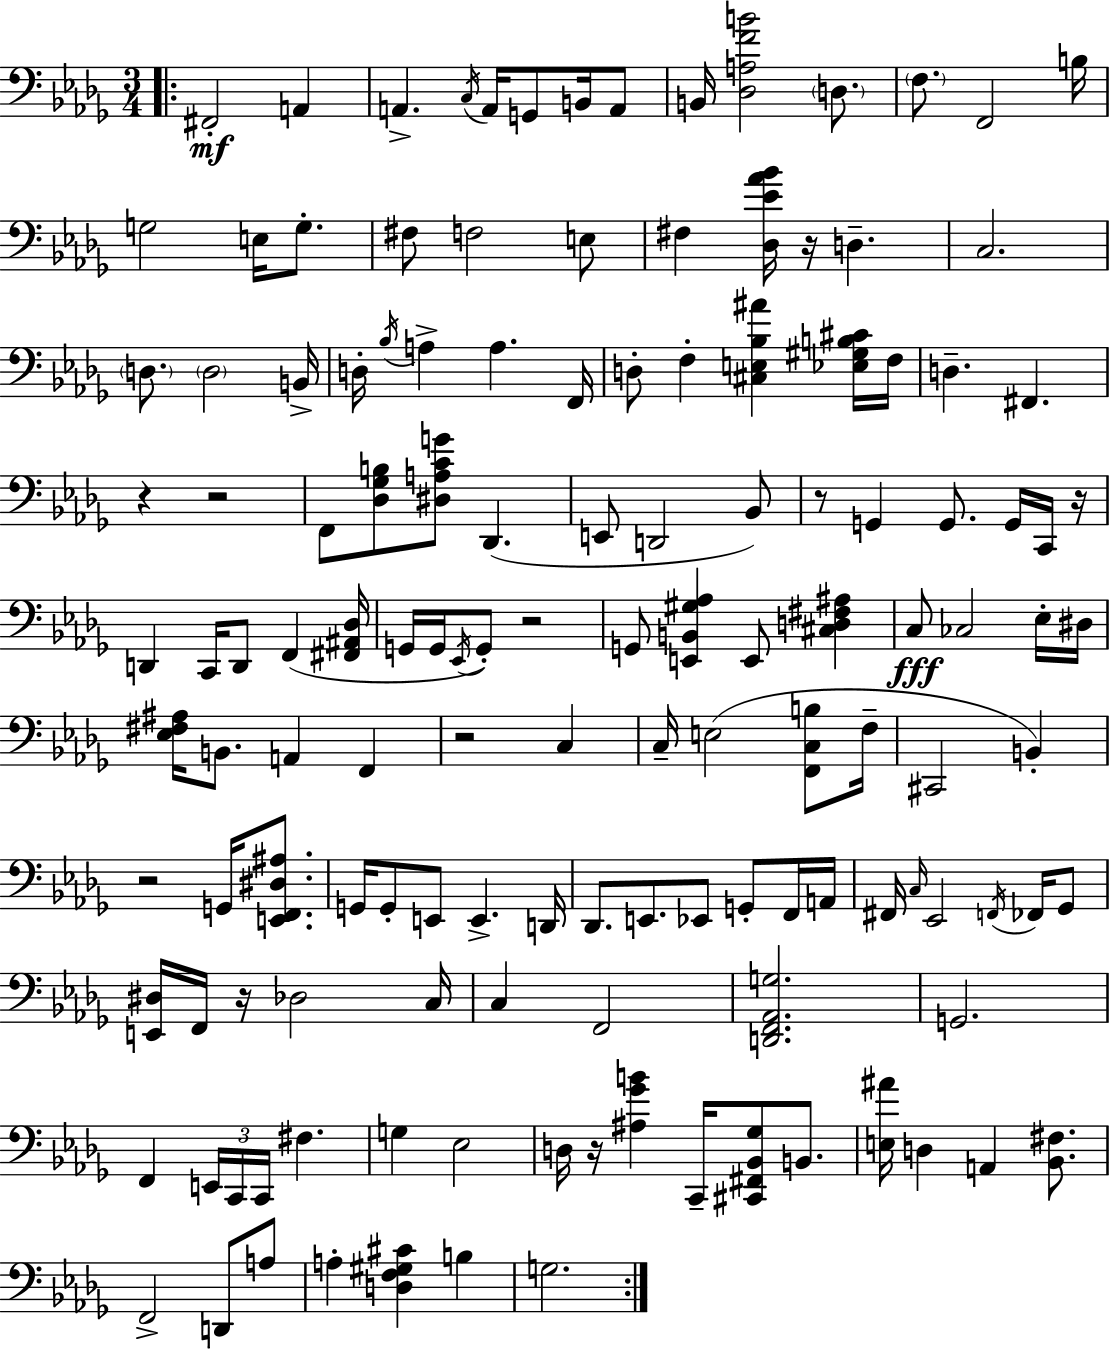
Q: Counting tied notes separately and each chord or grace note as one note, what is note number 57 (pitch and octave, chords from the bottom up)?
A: G2